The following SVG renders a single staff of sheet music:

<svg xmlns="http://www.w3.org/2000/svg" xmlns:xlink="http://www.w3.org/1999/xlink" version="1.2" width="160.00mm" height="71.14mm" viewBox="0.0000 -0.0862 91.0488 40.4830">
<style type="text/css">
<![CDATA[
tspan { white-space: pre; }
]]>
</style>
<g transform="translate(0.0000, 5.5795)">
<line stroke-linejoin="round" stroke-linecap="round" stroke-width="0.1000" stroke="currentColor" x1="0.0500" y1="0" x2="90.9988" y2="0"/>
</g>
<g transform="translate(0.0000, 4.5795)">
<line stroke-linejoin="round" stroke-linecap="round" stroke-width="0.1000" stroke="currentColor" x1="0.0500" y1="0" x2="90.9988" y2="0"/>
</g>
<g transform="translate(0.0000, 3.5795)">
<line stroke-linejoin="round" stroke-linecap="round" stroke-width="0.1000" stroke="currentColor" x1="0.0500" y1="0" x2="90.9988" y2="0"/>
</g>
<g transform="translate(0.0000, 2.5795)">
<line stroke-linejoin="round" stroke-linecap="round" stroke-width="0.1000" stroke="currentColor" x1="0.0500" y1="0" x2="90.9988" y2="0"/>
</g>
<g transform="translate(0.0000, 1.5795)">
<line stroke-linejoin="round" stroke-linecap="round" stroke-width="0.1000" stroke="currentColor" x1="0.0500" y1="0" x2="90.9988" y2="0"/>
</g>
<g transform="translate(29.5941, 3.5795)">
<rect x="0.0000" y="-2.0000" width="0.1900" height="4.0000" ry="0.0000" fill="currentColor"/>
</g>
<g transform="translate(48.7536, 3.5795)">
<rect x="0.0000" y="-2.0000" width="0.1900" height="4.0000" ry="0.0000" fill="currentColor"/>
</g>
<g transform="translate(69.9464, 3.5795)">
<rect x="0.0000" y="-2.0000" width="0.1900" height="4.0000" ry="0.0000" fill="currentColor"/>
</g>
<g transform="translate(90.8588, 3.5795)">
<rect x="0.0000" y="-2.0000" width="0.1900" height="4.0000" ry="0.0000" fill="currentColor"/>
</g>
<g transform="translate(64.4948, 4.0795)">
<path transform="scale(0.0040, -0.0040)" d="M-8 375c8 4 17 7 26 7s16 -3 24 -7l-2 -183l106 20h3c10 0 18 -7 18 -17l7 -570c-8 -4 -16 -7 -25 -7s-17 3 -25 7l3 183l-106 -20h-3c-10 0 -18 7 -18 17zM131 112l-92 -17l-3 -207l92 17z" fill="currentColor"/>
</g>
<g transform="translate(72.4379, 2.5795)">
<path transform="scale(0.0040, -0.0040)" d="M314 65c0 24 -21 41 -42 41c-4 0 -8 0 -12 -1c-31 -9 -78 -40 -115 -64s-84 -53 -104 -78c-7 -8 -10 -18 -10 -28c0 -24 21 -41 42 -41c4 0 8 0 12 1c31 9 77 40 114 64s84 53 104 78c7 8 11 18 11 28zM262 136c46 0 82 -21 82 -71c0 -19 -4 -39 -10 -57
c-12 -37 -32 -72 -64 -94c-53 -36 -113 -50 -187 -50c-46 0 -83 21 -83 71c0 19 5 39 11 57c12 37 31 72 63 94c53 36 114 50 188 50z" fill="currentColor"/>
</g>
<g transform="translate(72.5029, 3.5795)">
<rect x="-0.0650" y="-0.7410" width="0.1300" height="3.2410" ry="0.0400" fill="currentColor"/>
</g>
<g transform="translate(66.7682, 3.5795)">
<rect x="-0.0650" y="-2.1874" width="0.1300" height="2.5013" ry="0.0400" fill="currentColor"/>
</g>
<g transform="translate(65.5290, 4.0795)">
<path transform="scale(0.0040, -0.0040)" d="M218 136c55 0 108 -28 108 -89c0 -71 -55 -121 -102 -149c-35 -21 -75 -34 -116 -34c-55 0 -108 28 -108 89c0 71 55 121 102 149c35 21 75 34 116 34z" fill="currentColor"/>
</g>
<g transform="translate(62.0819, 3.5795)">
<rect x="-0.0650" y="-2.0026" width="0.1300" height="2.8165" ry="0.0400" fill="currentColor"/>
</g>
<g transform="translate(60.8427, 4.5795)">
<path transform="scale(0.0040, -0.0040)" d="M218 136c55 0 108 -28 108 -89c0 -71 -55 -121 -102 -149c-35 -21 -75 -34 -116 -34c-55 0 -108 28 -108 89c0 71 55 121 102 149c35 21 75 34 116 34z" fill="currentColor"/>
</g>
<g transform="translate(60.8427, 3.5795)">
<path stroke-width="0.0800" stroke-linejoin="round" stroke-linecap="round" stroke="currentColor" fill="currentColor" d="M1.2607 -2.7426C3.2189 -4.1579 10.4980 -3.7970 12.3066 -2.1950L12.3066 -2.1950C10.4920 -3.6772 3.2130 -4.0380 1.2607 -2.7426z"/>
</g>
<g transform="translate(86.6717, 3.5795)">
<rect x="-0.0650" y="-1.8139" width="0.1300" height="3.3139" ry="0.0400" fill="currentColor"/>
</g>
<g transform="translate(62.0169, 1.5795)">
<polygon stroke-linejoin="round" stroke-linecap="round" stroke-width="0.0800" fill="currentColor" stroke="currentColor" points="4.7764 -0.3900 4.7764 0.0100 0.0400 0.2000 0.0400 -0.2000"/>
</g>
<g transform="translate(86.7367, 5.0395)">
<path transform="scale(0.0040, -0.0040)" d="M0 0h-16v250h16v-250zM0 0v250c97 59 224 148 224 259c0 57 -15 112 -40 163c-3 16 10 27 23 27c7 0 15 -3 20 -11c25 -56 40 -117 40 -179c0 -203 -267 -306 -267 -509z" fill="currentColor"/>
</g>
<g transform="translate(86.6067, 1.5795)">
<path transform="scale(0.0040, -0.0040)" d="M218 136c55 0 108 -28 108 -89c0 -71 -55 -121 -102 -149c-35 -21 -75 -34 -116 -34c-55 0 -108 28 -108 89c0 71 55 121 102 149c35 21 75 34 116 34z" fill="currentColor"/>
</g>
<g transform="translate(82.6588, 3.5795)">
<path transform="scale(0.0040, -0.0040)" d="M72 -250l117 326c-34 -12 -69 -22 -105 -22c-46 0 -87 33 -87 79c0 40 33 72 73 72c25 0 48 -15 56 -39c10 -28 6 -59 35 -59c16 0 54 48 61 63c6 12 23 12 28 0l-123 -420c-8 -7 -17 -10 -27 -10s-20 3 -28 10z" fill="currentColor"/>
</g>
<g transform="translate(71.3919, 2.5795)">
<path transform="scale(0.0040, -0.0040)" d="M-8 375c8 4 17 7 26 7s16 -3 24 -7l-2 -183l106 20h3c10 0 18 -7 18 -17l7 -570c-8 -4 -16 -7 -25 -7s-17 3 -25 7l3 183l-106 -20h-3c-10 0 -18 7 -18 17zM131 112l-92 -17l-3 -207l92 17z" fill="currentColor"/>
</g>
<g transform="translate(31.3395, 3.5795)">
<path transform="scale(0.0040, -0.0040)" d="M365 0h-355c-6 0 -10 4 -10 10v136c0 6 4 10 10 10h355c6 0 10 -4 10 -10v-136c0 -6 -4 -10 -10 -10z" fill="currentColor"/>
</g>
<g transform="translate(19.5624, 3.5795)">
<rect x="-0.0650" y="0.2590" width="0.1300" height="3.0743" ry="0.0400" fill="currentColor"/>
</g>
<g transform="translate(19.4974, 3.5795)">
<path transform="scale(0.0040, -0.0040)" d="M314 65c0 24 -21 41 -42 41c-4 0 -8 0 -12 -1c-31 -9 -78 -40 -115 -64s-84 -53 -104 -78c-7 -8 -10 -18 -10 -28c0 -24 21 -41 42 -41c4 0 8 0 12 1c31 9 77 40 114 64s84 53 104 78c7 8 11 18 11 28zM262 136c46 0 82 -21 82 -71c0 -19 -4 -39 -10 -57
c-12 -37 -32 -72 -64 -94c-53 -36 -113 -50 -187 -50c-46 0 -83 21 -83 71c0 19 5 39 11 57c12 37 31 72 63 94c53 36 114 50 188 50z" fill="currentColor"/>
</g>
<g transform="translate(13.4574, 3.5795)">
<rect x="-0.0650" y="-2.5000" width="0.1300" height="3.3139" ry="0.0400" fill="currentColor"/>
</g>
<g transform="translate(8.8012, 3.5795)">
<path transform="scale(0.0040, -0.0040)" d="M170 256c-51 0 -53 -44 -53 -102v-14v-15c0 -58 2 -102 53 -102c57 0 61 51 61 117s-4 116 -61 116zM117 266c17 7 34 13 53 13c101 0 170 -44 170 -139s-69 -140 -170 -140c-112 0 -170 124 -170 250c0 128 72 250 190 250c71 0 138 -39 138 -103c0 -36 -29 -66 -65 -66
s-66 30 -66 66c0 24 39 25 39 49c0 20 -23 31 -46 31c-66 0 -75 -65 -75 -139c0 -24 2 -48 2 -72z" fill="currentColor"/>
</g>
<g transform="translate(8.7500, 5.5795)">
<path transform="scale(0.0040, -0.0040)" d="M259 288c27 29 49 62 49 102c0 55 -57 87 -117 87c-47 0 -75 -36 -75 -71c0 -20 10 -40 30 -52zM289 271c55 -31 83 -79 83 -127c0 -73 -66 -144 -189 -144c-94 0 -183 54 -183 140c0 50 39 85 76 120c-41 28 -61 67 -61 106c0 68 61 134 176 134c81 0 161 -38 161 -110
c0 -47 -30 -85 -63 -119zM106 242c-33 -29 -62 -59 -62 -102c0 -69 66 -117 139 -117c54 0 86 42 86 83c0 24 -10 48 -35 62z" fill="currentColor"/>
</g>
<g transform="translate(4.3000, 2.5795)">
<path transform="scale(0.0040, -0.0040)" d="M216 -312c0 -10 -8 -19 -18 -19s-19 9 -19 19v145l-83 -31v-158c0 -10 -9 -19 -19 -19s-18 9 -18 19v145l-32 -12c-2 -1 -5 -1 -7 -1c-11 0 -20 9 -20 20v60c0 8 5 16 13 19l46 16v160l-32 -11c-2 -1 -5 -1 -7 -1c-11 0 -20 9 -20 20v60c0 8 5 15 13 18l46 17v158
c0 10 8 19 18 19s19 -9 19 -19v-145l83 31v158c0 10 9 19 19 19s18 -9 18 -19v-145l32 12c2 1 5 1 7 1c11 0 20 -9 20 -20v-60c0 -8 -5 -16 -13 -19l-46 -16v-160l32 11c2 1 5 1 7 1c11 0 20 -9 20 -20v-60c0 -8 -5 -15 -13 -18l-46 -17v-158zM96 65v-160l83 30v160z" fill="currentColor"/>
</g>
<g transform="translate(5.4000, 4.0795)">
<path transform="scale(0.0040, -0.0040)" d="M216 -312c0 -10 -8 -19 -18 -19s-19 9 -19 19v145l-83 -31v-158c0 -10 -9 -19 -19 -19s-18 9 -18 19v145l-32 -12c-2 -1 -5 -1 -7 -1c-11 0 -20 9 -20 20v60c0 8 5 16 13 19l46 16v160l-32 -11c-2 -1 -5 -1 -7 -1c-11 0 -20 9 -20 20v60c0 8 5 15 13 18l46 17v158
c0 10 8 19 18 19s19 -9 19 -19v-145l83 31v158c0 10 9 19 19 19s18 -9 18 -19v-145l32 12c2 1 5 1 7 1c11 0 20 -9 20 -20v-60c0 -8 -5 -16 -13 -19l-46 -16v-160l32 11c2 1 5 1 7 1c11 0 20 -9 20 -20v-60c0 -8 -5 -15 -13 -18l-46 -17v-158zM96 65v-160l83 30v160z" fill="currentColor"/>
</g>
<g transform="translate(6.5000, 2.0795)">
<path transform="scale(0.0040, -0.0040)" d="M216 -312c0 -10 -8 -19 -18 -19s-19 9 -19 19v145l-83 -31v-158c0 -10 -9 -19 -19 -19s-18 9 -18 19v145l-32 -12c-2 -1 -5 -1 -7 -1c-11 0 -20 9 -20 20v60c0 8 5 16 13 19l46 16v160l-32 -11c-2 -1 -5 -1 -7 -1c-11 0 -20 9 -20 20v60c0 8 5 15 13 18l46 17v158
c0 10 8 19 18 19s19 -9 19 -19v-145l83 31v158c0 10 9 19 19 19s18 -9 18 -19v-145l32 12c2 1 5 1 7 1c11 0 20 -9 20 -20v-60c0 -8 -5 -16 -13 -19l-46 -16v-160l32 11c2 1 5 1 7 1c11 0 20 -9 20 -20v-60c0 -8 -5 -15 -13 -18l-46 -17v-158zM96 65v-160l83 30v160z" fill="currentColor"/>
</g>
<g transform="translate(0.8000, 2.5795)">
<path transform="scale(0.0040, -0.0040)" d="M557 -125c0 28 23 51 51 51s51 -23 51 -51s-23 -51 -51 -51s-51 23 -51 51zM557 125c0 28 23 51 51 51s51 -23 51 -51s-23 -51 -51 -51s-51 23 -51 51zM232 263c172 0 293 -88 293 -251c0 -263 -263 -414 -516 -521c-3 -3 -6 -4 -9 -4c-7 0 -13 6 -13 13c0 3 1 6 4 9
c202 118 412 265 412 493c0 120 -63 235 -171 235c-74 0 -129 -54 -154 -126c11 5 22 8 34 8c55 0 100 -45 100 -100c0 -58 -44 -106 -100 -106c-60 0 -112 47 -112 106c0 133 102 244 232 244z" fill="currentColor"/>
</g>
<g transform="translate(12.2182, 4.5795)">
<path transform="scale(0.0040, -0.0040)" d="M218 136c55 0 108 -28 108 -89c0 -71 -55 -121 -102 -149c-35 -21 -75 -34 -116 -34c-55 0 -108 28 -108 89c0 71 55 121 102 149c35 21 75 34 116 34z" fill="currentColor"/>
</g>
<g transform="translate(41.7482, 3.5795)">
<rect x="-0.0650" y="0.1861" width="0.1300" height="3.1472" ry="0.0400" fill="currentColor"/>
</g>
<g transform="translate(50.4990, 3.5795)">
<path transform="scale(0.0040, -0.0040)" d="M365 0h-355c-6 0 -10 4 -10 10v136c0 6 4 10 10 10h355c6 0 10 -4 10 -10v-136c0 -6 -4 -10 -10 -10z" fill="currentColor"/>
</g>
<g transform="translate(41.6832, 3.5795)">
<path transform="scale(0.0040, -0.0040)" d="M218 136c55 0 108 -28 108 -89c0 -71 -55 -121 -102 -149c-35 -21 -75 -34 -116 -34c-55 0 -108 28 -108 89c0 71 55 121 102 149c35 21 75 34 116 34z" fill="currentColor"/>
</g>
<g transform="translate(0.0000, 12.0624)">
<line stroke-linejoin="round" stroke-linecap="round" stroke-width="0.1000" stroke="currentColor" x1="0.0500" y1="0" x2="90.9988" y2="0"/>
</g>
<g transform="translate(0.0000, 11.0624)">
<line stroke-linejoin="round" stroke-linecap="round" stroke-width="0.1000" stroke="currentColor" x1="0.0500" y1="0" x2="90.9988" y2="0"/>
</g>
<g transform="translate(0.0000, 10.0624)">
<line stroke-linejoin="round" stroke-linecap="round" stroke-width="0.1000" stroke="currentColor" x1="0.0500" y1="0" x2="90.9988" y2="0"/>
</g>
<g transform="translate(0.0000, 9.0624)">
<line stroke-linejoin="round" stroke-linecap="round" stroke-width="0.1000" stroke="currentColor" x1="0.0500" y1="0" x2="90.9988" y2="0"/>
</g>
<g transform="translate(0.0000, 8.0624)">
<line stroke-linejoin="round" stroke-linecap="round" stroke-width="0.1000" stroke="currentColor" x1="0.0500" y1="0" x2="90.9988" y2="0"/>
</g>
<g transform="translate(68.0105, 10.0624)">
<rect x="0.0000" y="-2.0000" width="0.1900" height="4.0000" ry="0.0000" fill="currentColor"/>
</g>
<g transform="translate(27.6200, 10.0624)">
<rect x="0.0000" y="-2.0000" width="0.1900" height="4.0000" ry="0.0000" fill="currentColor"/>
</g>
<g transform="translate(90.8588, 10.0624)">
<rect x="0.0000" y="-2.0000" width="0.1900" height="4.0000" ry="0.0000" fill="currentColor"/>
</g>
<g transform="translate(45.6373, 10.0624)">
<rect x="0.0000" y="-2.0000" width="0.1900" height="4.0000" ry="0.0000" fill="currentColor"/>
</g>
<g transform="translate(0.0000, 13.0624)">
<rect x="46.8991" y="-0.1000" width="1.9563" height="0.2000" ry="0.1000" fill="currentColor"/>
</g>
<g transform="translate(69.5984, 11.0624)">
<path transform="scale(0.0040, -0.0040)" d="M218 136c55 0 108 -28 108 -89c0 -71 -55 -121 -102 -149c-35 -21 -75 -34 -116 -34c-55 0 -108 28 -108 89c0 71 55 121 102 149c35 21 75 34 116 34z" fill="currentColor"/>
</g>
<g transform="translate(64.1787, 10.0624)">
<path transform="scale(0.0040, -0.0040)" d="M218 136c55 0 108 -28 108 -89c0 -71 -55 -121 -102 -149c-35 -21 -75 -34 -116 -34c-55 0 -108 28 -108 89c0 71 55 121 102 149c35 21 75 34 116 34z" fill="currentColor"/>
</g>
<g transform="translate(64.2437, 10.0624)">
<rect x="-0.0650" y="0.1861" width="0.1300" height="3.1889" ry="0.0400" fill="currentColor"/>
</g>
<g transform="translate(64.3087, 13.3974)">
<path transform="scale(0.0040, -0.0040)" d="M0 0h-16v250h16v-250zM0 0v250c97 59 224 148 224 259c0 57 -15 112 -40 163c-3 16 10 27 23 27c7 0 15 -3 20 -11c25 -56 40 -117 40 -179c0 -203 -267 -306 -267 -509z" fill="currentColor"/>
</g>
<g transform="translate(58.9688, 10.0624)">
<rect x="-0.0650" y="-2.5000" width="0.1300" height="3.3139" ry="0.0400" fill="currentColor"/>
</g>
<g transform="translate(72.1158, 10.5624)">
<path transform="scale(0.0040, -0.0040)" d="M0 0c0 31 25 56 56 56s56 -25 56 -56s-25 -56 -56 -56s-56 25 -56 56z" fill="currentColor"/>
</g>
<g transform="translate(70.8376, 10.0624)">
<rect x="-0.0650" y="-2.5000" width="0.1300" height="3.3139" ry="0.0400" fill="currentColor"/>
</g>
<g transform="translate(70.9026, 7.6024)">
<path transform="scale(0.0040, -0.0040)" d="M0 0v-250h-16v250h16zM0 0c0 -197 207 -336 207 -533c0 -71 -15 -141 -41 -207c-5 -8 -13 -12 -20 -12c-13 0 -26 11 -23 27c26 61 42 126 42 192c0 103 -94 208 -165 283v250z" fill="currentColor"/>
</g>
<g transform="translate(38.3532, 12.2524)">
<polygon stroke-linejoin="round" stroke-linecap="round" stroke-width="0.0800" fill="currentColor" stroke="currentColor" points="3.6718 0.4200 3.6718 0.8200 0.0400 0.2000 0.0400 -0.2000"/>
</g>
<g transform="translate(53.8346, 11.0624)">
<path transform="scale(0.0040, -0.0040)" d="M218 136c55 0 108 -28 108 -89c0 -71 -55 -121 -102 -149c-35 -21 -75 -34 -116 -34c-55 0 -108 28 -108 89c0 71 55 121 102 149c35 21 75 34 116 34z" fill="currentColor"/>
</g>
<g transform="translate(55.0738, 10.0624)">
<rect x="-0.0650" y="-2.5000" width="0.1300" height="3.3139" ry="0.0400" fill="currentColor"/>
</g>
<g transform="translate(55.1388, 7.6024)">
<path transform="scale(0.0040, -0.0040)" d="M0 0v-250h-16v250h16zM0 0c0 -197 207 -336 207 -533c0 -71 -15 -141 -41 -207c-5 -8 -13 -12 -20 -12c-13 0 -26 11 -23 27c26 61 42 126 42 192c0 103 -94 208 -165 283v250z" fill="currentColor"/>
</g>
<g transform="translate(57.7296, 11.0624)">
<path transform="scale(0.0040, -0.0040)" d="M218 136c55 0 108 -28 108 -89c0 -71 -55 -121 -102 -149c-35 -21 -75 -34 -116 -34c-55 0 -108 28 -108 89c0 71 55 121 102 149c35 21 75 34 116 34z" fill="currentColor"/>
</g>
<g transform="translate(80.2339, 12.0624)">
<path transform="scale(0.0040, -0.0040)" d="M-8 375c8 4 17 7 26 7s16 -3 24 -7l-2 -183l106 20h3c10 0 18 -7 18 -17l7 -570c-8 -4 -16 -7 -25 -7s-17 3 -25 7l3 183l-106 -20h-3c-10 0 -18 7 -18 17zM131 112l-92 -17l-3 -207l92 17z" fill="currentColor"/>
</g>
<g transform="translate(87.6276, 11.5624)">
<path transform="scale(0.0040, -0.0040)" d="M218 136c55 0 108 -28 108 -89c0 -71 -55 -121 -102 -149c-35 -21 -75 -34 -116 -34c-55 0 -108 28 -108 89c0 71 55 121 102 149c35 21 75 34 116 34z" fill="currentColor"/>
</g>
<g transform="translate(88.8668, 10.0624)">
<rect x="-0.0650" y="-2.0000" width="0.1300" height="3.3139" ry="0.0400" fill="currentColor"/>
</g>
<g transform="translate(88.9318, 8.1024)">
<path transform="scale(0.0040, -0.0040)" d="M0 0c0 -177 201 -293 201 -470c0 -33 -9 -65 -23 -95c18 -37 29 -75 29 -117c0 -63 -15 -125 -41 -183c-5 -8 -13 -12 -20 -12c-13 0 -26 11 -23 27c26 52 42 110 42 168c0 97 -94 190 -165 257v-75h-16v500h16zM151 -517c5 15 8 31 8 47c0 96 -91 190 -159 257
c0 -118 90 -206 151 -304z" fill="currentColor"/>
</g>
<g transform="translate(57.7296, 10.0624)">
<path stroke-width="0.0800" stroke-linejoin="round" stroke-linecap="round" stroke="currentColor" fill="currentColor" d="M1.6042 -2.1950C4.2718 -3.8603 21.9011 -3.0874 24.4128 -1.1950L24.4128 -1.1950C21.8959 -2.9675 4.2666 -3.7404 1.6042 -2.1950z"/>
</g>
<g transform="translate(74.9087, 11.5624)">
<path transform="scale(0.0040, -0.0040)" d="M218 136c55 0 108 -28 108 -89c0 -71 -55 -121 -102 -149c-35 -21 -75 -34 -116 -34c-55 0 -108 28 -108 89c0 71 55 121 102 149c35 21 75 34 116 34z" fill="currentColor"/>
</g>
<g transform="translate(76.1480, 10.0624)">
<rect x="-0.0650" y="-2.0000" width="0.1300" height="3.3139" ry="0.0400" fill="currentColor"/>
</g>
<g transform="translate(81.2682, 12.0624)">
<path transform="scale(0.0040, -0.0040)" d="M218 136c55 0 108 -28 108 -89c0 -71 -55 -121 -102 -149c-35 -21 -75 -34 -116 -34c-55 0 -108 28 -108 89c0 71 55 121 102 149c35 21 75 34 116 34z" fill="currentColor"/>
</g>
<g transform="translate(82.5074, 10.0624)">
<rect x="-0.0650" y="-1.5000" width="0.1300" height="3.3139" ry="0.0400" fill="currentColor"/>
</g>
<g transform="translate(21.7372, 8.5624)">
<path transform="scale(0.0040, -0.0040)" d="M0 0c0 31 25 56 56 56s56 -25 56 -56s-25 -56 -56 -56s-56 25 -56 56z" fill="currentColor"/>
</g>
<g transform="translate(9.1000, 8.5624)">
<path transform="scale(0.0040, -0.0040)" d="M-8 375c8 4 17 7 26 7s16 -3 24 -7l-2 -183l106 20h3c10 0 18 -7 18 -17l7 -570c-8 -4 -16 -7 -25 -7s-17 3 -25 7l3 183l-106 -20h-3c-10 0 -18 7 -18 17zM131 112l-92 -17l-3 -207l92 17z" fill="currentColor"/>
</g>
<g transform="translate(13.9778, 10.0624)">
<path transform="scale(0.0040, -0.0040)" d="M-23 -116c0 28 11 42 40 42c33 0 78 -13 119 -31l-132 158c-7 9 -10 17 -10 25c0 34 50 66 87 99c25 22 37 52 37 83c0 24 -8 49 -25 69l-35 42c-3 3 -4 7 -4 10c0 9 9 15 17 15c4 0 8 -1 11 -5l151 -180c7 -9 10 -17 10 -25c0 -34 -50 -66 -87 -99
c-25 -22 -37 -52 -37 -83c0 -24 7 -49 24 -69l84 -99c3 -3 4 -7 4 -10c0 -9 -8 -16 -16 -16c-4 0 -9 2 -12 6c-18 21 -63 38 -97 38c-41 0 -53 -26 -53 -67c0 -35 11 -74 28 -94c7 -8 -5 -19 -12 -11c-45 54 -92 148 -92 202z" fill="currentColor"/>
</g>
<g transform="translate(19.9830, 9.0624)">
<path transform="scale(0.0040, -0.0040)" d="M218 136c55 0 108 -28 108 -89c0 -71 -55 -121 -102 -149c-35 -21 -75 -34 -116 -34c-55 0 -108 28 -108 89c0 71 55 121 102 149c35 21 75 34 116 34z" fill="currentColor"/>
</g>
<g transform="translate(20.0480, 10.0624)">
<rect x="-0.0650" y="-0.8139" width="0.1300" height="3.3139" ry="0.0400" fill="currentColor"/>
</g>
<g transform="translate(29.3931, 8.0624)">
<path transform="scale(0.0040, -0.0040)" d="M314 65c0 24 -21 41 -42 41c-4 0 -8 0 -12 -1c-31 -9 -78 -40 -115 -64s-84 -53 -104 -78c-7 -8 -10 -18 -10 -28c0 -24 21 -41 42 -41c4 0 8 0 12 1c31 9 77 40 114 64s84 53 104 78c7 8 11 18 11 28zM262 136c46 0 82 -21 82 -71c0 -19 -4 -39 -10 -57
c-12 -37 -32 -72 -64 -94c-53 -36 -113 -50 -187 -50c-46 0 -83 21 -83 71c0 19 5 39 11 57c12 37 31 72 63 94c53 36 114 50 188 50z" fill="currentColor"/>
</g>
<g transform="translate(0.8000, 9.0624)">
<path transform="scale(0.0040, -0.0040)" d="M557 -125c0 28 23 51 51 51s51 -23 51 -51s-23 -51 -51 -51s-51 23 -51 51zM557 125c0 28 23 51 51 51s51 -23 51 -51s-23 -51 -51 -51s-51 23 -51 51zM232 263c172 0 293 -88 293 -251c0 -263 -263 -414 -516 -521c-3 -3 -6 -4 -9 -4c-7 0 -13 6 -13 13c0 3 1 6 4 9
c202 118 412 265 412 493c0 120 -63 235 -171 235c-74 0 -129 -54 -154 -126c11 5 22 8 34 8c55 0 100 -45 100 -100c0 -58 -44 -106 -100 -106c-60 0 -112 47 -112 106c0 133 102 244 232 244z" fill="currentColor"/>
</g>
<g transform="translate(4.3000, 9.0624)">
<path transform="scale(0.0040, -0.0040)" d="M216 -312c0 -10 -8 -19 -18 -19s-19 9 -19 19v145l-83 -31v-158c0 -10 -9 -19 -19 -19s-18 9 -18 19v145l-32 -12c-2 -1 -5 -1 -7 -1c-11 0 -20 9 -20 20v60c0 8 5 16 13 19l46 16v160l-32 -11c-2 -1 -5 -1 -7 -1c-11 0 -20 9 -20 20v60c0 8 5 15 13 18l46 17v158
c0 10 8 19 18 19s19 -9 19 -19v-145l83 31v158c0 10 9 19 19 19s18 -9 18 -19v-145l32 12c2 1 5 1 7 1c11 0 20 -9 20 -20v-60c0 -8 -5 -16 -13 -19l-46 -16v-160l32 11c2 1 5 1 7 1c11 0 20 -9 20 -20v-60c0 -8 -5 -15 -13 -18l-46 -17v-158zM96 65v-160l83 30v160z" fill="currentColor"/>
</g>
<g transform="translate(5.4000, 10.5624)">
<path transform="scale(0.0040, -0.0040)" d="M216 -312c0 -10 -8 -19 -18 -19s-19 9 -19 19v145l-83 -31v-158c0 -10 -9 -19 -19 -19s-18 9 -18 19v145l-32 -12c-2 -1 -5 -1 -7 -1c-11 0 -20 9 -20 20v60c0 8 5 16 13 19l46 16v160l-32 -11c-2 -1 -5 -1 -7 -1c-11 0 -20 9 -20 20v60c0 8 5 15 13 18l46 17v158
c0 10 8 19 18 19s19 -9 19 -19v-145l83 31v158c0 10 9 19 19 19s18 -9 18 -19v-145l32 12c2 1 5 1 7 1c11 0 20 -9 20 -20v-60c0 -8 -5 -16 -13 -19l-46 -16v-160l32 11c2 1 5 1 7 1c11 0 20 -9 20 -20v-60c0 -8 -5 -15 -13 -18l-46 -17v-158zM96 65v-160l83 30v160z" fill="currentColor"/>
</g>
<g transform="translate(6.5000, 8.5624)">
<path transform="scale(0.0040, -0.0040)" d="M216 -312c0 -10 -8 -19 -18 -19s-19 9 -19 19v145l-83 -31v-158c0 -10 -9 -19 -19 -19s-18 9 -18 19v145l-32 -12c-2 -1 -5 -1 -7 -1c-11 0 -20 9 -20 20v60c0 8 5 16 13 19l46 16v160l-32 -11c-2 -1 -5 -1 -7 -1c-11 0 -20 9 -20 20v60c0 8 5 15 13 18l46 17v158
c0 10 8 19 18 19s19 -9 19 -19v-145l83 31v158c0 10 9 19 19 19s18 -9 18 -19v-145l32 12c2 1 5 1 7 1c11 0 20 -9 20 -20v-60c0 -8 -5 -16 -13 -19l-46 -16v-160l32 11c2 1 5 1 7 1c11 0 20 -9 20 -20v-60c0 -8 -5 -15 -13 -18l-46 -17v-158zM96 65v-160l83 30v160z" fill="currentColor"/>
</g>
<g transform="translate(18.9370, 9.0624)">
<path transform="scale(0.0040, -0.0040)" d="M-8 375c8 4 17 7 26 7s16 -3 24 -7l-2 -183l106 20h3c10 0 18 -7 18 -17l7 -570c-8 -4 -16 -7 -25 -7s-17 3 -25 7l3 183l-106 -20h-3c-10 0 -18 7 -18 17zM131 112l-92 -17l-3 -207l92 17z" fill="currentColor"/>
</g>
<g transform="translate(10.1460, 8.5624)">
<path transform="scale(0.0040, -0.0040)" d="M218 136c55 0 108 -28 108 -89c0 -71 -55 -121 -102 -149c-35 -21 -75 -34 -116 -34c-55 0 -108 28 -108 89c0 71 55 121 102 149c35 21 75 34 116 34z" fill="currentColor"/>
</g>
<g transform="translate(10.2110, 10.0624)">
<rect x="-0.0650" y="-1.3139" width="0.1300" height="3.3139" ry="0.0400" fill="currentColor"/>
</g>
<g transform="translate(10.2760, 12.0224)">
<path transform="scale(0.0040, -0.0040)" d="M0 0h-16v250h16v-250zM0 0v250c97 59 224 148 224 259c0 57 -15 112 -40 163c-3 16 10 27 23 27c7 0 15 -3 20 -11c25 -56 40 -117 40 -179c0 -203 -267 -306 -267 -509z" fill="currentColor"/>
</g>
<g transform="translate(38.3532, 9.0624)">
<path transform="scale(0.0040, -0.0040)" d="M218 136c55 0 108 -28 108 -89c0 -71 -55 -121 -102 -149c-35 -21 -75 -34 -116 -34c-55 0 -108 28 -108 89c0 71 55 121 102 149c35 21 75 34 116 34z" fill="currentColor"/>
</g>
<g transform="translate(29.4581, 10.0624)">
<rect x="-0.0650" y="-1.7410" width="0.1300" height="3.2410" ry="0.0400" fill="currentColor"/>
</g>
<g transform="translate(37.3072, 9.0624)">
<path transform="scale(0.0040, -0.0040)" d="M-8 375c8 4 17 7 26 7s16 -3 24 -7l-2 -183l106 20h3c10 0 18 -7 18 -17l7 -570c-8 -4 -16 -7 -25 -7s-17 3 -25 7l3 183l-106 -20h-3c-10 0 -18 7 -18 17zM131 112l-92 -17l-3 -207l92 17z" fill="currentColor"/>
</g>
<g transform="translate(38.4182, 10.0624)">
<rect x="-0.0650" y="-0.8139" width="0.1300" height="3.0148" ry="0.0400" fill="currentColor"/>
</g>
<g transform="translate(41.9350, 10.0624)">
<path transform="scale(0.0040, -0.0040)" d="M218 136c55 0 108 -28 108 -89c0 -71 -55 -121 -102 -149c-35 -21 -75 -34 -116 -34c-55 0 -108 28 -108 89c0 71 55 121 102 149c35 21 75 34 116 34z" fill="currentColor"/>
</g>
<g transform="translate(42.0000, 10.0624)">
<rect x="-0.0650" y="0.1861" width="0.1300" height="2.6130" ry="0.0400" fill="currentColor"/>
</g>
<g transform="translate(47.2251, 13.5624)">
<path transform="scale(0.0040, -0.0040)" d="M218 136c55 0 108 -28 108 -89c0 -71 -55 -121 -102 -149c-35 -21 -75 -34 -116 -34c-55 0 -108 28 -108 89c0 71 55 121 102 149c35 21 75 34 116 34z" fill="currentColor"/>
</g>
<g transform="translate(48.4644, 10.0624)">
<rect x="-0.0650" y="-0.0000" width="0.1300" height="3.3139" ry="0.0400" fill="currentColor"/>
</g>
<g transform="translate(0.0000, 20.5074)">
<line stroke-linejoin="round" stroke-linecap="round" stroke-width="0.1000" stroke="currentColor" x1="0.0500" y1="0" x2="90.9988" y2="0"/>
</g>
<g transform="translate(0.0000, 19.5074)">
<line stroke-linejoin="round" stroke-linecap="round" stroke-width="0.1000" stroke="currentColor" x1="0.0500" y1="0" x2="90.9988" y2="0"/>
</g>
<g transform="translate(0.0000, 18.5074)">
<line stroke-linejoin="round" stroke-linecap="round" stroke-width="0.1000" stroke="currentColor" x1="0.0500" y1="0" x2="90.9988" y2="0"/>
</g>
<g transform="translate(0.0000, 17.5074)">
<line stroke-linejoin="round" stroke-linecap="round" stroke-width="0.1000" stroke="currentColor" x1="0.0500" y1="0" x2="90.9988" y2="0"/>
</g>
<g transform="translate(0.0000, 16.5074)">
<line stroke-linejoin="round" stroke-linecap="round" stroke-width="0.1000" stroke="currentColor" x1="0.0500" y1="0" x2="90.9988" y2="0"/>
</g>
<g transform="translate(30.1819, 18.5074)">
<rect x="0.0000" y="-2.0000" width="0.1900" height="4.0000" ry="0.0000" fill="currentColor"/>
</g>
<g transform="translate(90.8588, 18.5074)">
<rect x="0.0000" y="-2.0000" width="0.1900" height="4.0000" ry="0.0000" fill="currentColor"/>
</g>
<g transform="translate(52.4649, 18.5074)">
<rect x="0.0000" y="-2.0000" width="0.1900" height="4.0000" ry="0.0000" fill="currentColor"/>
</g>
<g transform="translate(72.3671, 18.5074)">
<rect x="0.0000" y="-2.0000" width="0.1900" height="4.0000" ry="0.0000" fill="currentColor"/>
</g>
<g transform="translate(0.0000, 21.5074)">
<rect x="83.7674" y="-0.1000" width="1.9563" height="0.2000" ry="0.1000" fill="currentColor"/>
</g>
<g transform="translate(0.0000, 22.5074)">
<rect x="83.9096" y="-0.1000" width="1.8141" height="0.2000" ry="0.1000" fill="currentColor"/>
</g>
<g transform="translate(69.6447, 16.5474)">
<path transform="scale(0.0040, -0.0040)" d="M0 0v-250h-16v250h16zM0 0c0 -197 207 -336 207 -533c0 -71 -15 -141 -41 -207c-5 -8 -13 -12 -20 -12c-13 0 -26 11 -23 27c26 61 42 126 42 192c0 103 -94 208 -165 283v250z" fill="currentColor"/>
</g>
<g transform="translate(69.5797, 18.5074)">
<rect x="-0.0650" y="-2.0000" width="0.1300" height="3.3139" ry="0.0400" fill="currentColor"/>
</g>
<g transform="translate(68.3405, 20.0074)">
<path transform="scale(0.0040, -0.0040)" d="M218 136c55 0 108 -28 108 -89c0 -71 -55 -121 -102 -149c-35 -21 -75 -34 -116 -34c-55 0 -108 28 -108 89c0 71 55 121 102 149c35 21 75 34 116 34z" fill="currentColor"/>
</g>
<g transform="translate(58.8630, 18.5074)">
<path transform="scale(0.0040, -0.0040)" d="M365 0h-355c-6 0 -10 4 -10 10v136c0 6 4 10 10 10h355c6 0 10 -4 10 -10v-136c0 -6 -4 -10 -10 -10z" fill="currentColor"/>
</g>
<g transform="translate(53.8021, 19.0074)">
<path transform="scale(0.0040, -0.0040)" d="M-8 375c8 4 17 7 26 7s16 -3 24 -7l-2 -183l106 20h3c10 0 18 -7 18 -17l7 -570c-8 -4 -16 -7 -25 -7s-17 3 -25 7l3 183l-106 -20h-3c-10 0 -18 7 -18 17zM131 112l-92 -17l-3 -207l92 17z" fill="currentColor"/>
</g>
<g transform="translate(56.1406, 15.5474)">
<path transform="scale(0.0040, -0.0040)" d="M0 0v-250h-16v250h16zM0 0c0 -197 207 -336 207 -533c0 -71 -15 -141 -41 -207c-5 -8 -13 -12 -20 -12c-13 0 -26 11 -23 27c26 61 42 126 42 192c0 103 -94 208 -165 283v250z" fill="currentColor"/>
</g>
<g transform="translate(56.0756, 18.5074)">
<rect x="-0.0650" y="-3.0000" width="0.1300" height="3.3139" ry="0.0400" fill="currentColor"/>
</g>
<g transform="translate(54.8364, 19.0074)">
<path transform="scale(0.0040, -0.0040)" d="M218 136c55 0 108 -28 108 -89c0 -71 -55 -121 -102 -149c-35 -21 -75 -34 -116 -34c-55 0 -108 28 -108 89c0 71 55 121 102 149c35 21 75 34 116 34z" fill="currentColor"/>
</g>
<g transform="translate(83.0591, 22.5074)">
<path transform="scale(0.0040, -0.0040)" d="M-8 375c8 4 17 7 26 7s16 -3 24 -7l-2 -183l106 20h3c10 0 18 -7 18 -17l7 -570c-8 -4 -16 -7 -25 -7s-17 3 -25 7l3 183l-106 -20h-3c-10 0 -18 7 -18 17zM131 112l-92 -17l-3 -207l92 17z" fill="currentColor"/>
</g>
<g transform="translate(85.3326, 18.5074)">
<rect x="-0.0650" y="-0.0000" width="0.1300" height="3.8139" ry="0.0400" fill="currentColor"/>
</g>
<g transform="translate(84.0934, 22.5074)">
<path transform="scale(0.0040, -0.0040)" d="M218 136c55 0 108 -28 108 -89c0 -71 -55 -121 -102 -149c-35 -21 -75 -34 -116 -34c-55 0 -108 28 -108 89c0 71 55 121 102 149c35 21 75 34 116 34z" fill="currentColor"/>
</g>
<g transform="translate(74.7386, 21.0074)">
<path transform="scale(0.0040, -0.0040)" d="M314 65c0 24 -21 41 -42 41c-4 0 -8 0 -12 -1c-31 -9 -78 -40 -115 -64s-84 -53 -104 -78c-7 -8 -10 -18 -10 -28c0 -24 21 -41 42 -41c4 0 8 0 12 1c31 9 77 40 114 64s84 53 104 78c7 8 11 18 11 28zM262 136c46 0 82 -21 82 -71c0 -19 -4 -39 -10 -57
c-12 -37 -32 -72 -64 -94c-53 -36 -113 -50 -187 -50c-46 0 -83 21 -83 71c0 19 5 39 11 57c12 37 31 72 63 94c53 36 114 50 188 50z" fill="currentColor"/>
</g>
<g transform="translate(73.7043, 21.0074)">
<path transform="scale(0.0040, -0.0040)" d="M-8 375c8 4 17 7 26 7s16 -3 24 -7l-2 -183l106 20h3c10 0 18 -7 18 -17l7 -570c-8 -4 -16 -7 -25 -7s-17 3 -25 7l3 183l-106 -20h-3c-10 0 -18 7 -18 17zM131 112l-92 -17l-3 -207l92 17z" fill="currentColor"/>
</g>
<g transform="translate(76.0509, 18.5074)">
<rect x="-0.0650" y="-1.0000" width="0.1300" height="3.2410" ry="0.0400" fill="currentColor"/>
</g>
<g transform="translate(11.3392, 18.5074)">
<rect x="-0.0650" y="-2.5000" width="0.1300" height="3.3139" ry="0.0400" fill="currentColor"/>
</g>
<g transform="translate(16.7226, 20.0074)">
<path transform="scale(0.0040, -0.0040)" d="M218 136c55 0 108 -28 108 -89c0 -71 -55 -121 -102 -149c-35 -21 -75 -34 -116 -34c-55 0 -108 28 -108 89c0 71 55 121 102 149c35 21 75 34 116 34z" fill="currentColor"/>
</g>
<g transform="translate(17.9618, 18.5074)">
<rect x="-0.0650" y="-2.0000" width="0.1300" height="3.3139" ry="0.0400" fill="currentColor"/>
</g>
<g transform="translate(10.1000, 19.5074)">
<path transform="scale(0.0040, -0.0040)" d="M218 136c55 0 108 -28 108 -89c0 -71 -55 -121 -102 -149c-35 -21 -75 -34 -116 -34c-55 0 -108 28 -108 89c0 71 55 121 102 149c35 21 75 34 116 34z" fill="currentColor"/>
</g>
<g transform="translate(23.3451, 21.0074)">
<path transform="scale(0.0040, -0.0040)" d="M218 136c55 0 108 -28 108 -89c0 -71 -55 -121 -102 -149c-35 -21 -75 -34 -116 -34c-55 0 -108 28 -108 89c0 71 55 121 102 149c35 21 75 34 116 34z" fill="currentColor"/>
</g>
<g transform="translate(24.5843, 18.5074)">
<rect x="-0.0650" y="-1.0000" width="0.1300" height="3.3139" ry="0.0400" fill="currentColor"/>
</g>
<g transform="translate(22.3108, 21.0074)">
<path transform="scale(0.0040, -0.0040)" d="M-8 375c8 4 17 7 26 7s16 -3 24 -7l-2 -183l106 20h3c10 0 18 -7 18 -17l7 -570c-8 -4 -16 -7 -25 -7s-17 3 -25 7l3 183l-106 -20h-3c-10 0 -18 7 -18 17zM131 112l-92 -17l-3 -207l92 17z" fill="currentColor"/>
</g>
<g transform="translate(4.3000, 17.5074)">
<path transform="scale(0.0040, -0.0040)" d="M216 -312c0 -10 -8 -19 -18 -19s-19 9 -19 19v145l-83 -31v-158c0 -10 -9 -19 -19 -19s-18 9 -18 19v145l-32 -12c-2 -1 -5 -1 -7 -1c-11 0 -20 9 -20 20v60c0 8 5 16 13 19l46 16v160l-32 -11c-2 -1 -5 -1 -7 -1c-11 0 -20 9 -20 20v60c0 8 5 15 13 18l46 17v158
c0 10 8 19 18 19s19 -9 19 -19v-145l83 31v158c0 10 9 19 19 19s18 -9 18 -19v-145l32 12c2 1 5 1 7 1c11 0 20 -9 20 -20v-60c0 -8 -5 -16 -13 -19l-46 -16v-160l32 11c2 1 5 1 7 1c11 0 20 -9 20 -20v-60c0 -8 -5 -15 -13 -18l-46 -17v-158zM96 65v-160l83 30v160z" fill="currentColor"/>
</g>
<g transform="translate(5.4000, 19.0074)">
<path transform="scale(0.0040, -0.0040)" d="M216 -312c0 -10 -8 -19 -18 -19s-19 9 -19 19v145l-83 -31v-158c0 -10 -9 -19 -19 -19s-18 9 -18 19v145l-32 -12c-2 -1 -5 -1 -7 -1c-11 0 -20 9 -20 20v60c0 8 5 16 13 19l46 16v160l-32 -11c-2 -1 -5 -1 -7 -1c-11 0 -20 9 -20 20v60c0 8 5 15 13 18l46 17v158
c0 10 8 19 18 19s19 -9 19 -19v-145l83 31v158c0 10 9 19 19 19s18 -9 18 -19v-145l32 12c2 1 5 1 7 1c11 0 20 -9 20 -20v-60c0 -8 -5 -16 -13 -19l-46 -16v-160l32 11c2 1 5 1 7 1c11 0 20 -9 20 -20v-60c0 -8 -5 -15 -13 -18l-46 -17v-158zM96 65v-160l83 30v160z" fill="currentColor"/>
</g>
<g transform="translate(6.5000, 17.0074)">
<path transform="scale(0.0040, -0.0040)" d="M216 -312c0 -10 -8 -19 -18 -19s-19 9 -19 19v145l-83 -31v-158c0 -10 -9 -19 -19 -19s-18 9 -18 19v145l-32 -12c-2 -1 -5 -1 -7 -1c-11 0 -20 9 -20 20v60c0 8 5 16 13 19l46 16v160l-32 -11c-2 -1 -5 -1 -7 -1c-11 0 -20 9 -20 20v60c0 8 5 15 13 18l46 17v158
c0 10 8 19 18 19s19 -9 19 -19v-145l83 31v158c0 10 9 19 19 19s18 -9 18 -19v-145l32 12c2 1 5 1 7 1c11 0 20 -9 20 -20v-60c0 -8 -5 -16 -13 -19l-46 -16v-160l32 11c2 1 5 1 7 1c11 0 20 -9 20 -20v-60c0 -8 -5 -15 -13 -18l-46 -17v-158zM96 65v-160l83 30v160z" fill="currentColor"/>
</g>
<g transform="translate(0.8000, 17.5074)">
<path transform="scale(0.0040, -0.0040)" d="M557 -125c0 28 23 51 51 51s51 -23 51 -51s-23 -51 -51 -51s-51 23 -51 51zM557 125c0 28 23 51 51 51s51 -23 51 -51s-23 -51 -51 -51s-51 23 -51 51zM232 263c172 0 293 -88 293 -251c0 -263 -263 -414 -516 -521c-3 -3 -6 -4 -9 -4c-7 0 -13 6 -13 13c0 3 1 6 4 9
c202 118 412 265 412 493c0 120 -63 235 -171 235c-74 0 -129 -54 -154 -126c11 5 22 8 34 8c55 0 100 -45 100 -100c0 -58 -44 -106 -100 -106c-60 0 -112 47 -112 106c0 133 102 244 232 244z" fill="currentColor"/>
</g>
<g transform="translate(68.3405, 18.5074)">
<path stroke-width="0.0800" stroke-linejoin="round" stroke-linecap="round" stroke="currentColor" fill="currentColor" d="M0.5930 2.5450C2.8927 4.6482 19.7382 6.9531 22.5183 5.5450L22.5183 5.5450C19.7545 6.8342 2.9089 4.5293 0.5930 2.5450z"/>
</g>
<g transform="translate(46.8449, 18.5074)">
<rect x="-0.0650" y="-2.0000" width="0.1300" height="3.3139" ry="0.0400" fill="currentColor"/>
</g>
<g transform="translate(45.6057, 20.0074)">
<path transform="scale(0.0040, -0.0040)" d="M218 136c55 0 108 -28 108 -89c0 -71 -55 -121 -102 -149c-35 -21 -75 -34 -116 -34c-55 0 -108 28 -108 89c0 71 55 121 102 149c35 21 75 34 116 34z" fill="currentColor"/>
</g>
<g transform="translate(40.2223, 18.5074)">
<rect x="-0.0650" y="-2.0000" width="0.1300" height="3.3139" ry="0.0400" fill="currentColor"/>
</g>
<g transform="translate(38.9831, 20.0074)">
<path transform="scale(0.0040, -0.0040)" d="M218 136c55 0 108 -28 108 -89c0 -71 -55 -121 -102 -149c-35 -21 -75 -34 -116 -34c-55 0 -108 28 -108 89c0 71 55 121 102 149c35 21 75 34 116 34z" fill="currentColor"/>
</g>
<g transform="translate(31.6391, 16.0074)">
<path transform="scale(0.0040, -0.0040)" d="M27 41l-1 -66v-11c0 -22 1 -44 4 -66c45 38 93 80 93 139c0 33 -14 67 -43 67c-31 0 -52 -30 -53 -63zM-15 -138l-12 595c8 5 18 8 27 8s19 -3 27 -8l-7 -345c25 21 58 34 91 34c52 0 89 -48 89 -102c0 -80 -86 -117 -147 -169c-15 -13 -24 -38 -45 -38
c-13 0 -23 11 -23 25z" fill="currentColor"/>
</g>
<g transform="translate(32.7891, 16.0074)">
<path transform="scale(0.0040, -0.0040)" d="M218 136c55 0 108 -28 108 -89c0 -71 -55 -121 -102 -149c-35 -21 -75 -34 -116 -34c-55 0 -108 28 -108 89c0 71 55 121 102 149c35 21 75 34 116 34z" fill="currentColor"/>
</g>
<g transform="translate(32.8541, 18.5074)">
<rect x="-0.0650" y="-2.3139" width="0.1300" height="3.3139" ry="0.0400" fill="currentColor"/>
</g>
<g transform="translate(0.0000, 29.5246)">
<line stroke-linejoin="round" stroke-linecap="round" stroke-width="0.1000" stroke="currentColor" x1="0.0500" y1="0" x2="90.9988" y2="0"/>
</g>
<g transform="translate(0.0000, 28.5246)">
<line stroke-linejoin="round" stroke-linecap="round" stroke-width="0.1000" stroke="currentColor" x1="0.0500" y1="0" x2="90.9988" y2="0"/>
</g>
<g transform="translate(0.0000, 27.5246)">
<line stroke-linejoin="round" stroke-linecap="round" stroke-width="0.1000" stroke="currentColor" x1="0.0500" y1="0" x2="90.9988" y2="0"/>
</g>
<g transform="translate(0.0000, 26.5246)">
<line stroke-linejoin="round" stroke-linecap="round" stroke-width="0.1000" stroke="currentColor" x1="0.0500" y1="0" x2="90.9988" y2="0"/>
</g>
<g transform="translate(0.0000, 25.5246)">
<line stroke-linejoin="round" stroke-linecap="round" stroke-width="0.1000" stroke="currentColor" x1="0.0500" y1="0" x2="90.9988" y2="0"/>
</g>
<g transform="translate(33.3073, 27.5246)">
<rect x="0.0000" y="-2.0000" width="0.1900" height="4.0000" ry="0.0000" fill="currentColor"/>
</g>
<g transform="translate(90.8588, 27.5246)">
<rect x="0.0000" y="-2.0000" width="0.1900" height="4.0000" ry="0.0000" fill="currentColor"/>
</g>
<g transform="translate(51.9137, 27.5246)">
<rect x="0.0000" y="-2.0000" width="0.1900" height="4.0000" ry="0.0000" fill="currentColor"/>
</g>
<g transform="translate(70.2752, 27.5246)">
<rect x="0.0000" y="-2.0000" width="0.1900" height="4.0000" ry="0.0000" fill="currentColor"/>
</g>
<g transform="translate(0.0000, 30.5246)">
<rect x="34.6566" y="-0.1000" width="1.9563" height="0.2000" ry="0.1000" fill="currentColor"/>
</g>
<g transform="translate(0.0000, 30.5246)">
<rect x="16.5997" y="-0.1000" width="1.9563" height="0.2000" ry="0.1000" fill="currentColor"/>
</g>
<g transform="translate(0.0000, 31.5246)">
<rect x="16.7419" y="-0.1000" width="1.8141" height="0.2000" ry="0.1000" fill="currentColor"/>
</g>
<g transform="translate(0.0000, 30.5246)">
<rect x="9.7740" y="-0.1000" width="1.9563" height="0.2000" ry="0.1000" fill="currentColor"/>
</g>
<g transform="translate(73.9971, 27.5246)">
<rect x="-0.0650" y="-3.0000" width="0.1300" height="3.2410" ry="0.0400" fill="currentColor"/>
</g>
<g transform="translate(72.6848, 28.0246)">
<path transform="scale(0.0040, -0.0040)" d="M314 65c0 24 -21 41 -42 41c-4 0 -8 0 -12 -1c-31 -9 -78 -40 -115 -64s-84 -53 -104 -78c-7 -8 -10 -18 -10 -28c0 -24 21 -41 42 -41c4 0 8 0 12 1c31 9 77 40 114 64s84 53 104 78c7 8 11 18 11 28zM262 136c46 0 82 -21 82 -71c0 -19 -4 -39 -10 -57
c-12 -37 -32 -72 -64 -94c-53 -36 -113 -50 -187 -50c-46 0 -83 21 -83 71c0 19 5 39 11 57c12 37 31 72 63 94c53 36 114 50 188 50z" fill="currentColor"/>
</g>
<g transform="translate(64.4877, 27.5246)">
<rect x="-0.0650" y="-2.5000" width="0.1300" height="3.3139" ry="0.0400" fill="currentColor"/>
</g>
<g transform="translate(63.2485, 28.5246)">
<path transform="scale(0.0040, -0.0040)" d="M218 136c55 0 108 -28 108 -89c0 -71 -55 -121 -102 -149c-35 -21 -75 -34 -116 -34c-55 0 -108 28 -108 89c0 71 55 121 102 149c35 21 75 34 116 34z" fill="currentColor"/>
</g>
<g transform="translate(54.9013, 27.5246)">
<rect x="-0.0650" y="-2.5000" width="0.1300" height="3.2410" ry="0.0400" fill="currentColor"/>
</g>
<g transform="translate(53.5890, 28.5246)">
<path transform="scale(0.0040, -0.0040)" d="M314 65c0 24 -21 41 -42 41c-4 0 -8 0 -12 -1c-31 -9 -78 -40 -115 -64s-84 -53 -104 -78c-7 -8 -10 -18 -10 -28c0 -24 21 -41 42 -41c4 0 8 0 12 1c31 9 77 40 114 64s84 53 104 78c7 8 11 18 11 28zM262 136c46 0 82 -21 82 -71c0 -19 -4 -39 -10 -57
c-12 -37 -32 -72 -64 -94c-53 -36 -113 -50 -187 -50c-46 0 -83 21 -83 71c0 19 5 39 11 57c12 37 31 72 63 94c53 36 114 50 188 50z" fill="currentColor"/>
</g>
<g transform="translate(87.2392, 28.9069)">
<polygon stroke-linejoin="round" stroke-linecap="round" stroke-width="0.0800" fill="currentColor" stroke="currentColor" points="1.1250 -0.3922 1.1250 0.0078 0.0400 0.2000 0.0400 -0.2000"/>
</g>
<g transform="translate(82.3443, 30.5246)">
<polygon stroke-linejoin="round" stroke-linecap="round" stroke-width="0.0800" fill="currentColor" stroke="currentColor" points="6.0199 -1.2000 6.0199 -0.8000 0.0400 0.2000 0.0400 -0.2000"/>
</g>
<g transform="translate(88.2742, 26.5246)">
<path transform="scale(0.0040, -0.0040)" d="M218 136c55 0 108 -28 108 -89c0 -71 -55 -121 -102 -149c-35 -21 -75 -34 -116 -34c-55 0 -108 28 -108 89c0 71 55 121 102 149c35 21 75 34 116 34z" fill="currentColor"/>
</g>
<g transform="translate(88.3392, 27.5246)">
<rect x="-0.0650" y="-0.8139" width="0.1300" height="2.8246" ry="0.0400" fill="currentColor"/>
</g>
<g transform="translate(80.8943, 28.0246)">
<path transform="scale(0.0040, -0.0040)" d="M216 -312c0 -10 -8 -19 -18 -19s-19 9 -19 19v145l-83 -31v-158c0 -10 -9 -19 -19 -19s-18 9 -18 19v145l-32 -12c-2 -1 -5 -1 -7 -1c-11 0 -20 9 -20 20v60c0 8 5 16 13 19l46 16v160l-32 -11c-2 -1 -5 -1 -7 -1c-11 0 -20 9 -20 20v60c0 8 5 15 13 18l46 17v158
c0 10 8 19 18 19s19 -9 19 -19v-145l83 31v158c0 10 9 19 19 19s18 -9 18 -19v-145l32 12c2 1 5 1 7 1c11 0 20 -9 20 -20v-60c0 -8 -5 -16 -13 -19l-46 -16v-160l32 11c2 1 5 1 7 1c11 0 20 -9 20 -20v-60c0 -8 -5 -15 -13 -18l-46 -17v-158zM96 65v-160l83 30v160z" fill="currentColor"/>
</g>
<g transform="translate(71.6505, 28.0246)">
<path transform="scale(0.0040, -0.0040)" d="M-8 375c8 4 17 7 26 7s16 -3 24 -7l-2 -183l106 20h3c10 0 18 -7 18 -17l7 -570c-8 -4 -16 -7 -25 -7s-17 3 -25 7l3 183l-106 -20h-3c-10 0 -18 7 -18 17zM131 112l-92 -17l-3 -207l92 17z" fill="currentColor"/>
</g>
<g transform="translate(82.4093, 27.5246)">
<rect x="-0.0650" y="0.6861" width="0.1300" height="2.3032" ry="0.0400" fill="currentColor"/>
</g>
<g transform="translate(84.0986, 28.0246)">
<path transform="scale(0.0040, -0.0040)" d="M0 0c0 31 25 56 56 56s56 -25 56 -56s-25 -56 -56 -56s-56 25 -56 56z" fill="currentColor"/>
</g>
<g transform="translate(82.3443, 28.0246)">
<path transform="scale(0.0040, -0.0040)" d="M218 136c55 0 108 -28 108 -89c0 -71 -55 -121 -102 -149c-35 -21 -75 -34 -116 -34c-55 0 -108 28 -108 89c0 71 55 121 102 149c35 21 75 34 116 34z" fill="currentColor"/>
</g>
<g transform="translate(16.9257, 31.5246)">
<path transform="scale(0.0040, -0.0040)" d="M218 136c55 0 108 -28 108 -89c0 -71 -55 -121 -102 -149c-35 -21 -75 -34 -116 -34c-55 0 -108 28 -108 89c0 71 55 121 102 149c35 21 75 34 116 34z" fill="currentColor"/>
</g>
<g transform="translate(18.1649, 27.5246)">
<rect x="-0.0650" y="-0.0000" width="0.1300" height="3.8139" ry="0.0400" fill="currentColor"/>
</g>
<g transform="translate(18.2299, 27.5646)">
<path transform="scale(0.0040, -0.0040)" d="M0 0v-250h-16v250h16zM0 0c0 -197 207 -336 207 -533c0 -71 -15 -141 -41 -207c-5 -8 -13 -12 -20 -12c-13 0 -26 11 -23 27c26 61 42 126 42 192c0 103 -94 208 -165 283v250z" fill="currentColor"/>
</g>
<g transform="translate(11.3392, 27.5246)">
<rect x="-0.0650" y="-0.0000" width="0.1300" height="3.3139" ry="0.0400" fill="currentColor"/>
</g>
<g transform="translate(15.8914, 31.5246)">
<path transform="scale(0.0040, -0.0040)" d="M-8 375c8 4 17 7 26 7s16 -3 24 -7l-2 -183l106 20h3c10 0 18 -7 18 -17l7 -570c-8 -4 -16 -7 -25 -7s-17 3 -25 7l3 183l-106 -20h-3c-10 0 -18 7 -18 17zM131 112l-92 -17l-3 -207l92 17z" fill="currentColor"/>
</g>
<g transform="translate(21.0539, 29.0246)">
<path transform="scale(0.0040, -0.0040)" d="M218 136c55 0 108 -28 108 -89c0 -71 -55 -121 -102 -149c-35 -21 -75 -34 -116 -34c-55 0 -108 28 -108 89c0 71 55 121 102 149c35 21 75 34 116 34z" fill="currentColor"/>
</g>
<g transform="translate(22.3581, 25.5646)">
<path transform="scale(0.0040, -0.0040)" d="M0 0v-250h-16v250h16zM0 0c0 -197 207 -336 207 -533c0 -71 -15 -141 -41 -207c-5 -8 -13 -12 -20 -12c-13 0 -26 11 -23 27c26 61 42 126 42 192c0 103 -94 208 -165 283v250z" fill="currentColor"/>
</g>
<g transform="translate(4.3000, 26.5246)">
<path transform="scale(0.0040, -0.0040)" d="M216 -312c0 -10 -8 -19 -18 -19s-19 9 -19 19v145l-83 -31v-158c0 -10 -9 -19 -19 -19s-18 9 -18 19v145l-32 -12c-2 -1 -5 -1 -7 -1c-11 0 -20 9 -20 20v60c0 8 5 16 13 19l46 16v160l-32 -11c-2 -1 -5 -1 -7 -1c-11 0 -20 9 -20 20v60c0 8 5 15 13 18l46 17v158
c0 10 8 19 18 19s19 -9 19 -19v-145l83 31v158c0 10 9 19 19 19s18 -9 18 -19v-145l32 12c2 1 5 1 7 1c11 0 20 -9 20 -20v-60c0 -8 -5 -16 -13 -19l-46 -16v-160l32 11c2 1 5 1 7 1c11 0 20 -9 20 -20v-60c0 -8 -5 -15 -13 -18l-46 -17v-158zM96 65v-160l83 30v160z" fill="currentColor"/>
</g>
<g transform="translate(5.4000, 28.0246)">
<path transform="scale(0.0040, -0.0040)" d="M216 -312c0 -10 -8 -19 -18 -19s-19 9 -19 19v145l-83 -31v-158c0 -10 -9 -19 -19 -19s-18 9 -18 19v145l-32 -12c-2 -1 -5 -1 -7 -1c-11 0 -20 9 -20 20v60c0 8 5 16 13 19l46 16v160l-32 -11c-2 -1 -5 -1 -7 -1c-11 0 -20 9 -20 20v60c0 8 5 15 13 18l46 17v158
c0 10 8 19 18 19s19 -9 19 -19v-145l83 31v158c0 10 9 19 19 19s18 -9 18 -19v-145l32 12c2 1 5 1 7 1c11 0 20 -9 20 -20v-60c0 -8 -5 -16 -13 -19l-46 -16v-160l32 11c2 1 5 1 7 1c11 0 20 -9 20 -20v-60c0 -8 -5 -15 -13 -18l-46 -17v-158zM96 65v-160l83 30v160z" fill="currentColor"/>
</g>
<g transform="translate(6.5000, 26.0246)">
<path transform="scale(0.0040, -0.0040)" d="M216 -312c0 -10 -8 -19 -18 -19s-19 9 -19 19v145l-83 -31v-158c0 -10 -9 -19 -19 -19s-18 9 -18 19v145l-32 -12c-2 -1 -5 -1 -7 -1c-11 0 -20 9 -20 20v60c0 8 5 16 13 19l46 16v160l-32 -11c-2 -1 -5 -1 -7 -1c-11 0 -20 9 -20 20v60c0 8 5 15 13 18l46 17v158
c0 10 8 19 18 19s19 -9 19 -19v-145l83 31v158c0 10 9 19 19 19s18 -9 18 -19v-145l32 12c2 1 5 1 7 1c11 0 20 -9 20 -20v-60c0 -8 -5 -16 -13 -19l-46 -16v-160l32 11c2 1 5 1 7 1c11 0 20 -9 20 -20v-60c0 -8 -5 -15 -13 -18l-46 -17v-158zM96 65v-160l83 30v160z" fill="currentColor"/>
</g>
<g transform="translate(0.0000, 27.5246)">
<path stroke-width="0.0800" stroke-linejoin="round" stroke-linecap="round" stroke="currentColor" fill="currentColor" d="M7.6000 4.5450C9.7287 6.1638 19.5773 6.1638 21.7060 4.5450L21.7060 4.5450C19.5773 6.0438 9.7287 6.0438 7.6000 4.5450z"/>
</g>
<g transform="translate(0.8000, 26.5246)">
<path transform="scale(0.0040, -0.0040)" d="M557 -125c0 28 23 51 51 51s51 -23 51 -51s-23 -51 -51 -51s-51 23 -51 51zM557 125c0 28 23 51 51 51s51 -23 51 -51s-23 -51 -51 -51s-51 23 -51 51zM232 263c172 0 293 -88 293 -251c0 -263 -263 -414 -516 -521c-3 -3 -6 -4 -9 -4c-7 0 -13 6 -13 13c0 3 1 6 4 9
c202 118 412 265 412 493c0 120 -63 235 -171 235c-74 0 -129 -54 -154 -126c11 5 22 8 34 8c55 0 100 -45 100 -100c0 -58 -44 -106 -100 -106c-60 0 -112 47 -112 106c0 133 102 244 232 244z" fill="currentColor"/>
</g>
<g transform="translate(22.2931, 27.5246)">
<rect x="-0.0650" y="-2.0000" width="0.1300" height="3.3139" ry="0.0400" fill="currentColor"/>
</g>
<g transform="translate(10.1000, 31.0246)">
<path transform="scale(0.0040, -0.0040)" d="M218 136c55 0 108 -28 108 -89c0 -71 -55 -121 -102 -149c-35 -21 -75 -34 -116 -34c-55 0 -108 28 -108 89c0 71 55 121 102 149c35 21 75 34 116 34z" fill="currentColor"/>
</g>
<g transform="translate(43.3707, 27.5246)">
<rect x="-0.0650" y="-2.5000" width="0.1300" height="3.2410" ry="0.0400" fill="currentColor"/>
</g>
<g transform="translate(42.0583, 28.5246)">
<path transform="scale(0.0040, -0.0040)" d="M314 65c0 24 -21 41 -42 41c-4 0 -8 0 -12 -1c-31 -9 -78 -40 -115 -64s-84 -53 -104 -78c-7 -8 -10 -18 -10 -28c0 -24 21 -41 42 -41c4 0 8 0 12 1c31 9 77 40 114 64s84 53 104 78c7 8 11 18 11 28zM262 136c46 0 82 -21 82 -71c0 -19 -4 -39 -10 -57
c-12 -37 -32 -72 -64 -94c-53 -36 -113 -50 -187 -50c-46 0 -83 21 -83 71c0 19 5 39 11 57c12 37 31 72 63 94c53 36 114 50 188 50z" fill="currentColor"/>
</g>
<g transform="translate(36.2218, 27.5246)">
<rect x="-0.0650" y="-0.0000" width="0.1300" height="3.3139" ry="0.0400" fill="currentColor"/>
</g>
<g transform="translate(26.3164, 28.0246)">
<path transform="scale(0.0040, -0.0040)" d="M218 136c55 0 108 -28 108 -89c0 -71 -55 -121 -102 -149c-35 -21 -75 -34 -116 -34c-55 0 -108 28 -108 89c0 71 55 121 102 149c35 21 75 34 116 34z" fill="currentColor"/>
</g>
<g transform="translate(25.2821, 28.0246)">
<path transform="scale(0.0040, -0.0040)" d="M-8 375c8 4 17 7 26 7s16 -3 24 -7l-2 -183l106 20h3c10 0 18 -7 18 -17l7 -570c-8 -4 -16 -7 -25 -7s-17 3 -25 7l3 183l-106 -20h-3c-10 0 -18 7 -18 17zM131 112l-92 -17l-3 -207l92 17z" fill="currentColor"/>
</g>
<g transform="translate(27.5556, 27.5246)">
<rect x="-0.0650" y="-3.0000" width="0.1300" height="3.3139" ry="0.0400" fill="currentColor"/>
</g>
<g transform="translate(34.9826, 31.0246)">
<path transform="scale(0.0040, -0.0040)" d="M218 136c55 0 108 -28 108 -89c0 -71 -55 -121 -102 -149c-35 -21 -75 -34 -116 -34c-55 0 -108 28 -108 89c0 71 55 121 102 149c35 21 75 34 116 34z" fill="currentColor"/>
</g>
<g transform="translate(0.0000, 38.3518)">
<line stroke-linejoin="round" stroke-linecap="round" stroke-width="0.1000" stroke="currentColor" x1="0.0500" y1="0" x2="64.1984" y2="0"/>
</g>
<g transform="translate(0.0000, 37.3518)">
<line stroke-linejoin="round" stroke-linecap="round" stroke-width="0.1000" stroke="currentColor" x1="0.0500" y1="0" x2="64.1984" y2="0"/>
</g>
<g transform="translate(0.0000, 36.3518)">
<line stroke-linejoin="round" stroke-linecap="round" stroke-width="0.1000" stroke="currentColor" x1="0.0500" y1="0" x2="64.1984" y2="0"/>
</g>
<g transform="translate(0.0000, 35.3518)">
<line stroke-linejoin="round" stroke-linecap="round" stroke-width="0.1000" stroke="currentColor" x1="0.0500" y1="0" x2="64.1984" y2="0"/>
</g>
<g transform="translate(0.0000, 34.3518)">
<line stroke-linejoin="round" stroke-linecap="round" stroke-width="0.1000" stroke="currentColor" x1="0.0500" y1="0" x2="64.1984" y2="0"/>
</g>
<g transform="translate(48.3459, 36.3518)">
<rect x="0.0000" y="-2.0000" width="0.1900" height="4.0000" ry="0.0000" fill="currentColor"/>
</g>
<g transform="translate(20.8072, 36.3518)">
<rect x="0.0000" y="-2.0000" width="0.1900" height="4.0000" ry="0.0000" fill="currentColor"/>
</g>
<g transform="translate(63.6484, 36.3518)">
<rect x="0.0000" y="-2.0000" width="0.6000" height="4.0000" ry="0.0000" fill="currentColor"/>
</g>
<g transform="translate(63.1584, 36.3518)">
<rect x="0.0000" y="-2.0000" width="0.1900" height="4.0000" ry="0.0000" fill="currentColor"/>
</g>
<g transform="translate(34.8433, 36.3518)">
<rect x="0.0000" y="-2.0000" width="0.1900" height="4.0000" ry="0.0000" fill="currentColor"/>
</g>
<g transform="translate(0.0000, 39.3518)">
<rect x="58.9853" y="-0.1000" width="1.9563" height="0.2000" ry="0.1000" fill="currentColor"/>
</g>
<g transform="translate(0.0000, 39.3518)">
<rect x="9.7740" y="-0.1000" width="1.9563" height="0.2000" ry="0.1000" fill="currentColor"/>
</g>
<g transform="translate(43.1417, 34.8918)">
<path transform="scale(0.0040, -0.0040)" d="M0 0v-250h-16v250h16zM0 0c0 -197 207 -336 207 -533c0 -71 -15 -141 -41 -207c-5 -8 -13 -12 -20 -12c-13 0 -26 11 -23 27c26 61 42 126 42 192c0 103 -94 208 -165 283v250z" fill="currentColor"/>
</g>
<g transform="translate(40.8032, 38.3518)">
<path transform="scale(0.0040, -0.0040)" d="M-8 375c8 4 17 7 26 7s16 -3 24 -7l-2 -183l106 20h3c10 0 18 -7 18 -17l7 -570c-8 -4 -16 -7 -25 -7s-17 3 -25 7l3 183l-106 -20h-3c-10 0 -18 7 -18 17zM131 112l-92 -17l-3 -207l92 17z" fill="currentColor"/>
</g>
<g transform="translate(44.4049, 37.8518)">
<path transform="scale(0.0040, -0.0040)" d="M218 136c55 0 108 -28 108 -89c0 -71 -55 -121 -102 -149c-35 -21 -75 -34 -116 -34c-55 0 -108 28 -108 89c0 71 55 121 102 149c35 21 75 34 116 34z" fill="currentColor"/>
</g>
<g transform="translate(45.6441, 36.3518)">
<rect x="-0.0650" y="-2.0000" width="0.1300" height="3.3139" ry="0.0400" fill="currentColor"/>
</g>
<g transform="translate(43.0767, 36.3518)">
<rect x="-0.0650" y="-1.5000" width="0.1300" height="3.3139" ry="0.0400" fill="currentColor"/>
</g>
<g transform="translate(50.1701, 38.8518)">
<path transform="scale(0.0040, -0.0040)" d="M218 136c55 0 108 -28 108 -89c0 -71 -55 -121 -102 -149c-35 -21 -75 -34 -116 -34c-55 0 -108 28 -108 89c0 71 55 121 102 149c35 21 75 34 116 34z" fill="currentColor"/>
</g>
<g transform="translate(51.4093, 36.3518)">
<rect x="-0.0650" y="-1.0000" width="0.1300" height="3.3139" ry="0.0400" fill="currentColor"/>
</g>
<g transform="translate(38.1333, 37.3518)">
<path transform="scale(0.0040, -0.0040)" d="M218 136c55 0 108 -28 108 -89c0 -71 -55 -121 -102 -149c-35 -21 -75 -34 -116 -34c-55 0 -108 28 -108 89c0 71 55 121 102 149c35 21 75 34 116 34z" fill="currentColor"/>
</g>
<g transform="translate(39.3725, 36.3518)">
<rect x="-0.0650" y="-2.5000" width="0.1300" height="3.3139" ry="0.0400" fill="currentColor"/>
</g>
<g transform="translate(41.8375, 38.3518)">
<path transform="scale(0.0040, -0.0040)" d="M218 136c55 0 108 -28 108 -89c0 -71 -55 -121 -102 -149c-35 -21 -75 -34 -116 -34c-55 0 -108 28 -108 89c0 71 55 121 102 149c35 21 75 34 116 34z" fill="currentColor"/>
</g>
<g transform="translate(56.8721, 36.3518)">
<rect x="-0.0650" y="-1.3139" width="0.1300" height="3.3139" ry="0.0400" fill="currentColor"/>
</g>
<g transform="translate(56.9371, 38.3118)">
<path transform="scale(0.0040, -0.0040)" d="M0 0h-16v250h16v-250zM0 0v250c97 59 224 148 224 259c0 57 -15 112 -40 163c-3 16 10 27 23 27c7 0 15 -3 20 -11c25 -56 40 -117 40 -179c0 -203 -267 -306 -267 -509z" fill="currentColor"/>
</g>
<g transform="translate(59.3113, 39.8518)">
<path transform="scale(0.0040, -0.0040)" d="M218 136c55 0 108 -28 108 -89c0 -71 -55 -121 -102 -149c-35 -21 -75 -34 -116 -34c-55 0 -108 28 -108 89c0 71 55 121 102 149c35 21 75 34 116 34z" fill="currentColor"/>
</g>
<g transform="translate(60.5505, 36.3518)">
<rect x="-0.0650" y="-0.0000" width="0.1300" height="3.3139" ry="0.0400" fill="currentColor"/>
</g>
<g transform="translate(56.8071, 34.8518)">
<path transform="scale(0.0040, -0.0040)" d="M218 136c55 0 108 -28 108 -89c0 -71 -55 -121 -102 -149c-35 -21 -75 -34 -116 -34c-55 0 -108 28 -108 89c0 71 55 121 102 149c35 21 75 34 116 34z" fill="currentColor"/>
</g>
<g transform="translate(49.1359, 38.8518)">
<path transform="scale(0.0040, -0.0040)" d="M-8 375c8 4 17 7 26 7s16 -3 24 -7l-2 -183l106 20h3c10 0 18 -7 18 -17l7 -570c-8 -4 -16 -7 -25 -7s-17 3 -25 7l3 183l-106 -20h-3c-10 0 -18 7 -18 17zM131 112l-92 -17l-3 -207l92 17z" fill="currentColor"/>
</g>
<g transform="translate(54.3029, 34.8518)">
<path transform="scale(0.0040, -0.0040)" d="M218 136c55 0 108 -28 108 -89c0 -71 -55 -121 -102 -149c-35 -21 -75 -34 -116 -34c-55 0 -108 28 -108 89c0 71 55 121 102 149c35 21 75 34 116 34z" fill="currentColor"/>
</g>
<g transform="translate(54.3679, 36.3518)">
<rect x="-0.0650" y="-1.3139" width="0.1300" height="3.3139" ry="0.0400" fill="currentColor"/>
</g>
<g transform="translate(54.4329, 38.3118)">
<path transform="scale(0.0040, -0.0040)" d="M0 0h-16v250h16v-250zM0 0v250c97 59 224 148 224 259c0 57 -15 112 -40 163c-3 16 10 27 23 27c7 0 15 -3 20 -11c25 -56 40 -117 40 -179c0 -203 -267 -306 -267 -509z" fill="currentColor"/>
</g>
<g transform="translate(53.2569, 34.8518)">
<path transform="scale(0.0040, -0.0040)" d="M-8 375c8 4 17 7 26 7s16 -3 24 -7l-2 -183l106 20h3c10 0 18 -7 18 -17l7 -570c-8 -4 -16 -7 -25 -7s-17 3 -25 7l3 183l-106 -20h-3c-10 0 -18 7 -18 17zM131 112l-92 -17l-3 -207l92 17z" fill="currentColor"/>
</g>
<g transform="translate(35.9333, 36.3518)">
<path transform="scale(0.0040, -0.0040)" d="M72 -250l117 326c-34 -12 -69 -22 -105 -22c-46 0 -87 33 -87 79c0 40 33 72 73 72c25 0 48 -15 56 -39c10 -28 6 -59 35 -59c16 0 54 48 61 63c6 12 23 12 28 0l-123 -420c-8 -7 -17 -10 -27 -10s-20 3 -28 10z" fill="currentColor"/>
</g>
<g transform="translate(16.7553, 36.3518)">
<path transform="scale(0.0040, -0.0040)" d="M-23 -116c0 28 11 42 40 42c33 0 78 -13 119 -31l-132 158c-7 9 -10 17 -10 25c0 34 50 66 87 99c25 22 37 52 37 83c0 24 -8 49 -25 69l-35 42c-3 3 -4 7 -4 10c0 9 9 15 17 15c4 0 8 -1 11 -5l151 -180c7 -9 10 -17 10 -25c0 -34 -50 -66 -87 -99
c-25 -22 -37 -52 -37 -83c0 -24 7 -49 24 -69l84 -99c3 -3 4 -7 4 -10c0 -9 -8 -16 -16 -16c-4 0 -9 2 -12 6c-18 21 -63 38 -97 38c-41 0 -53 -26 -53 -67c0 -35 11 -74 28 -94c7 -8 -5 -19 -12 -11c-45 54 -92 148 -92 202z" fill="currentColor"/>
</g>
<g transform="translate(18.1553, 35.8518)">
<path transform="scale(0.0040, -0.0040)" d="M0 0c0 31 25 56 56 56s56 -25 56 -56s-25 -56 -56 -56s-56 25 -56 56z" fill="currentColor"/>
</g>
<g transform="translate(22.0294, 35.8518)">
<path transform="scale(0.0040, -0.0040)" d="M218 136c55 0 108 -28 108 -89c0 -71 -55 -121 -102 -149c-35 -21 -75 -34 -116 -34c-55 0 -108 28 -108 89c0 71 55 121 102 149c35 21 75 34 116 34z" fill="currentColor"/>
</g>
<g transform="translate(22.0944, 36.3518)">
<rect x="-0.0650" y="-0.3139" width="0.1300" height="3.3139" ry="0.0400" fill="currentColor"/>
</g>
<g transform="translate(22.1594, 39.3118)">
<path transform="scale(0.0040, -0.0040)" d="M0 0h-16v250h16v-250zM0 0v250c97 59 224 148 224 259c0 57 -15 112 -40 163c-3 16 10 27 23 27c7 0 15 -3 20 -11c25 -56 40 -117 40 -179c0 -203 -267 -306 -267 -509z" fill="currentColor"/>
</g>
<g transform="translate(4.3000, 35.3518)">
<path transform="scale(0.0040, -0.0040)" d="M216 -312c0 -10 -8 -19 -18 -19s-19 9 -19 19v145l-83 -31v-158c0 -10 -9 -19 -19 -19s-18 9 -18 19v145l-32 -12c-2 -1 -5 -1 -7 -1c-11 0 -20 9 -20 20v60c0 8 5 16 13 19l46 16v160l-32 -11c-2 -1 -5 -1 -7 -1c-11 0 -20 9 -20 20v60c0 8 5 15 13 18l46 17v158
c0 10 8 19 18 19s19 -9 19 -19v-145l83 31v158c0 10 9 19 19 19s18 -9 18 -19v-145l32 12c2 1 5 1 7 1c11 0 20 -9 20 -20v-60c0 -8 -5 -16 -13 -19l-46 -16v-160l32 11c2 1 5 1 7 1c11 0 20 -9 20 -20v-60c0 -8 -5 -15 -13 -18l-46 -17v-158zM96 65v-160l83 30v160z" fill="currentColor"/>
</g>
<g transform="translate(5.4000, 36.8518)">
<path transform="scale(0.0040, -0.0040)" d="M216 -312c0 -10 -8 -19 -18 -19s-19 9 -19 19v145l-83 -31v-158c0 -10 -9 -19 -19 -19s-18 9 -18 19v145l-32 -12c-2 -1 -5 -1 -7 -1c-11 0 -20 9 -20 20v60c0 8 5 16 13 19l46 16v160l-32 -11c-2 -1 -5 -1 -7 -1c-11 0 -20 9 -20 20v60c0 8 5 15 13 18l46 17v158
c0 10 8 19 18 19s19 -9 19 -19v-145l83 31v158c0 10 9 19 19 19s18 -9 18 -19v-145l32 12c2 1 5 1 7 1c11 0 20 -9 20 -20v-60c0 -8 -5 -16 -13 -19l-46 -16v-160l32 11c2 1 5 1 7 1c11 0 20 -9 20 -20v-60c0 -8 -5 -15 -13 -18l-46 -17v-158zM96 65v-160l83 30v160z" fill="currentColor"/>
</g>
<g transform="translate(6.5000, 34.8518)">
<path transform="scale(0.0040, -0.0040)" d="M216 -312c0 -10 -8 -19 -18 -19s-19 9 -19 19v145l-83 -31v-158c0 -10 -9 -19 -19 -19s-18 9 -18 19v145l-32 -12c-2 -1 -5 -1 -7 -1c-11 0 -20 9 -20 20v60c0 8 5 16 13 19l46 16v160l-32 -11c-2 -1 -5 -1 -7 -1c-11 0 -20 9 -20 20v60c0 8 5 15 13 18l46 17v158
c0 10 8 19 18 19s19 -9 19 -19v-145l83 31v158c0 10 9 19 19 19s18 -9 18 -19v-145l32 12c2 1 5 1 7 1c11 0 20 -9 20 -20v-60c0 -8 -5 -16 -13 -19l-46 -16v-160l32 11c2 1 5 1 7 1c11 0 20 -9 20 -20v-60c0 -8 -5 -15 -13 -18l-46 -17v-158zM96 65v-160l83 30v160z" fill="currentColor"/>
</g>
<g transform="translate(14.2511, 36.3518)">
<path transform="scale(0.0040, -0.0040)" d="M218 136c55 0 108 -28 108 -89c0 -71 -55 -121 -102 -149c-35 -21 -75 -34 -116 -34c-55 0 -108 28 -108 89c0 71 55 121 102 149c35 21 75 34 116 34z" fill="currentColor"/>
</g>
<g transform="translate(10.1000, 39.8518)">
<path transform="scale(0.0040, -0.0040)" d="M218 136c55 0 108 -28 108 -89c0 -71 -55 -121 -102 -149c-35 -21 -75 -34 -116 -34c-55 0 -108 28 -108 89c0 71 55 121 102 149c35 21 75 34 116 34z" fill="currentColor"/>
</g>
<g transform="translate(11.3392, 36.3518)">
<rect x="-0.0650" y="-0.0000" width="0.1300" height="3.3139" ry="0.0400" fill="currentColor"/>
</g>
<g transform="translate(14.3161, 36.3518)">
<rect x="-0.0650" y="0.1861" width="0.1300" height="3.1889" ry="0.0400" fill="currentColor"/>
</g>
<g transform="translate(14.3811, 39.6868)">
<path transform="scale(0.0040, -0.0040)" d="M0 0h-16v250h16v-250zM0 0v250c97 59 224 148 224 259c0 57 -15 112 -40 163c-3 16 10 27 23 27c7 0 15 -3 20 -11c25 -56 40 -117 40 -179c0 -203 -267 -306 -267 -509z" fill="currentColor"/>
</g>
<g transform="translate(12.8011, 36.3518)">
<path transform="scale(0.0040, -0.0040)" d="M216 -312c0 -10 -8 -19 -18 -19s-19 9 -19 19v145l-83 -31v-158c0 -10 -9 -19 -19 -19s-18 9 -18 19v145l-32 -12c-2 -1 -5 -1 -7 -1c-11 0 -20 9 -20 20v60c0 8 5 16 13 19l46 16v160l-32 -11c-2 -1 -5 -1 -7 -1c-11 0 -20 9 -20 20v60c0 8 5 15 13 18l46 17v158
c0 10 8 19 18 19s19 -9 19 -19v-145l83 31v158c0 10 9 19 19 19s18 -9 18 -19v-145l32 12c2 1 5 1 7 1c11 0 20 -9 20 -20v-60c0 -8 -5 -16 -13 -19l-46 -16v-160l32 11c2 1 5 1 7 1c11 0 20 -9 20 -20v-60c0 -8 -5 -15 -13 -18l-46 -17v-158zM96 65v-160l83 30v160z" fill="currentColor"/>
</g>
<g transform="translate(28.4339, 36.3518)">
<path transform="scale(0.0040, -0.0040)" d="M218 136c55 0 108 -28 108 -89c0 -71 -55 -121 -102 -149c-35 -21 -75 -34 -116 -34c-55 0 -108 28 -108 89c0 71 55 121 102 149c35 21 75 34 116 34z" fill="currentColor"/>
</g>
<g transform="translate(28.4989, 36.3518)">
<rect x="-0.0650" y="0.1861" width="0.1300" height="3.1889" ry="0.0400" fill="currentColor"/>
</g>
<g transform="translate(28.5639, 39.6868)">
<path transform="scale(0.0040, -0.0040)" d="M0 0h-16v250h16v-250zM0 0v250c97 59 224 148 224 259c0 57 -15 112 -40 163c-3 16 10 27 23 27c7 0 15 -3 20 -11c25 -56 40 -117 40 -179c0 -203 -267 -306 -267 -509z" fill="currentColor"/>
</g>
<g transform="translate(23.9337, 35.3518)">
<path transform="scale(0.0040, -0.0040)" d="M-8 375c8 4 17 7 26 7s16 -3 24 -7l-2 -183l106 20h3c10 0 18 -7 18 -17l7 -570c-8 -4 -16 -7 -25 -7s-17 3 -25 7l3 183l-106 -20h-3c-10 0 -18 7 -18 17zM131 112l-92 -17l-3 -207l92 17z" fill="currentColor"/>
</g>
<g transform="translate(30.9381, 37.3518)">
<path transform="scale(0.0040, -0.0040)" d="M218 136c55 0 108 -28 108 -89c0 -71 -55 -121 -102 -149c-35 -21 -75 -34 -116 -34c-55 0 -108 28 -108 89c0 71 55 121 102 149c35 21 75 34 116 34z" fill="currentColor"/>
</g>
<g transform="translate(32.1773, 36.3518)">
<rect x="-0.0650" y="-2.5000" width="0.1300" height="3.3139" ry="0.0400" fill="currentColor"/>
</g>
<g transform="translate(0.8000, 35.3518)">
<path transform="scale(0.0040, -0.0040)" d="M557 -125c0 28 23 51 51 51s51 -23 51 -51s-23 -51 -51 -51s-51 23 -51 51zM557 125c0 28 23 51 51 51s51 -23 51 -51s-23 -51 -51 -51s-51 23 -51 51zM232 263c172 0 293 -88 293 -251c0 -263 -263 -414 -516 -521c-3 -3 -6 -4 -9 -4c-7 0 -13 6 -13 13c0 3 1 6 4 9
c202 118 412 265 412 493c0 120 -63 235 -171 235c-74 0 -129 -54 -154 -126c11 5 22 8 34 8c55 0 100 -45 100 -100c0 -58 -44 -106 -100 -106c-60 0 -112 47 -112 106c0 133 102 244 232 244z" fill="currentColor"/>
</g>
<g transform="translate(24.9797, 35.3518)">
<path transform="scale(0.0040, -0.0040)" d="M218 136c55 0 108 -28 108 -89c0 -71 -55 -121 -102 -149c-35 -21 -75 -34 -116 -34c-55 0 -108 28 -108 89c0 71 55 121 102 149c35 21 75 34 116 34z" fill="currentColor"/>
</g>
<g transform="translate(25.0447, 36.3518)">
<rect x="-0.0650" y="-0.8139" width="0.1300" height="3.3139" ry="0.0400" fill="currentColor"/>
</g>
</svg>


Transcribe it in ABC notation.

X:1
T:
M:6/8
L:1/8
K:A clef=bass
B,,2 D,4 | z4 D,2 | z4 (B,, =C, | =F,4) z A, |
=G, z2 =F,3 | A,4 =F, D, | D,,2 B,, (B,,2 D, | B,,3/2 A,,2 =G,,2) A,,/2 |
B,,2 A,,2 =F,,2 | _B,2 A,,2 A,,2 | =C, z4 (A,, | =F,,4 =C,,2 |
D,,2 =C,, A,,) =C,2 | D,,2 B,,4 | B,,4 B,,2 | =C,4 ^C,3/2 F,/2 |
D,,2 ^D, z3 | E, =F,2 D, B,,2 | z B,,2 =G,, A,,2 | =F,,2 =G, =G, D,,2 |]